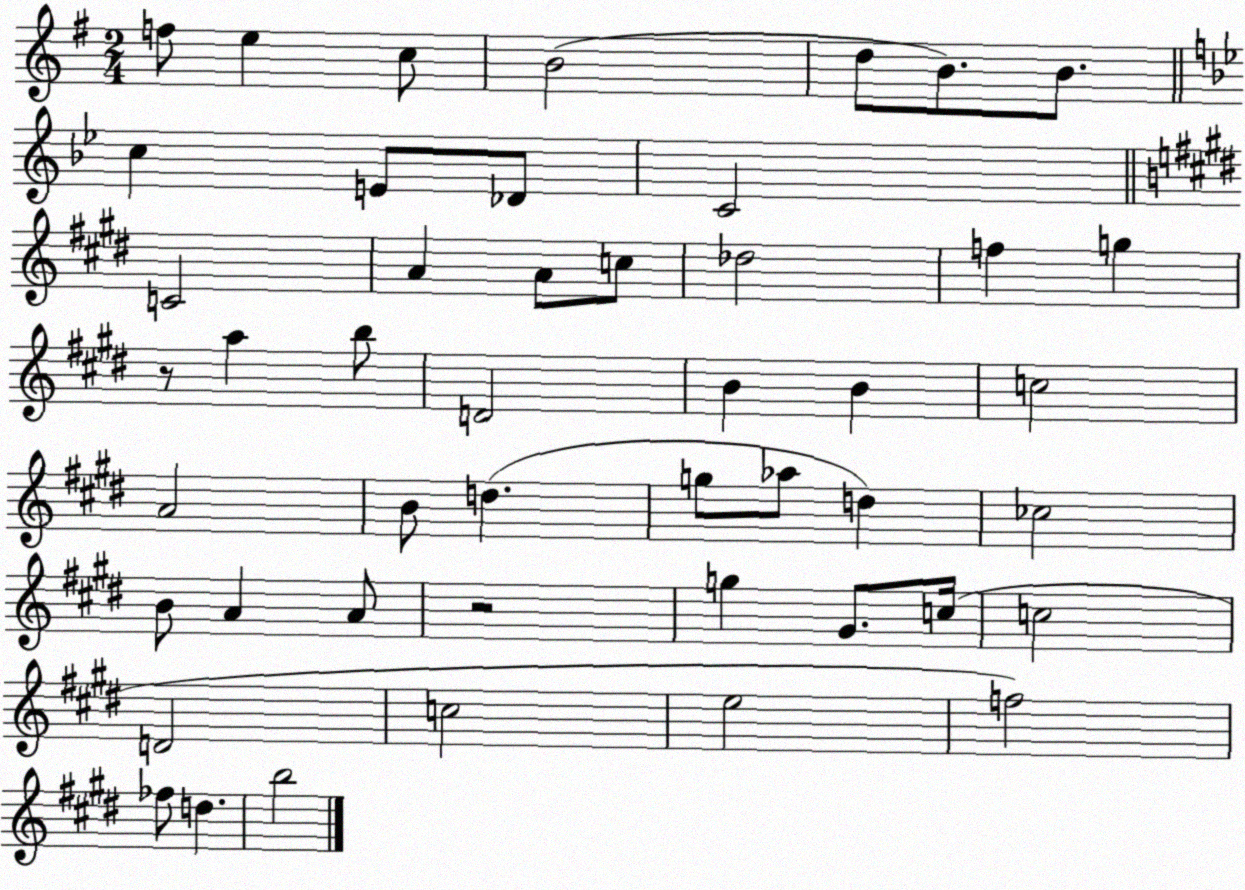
X:1
T:
M:2/4
L:1/8
K:G
=f e2 c | (B4 | d B3/2) B3/2 ||
K:Gm
c2 =E _D | C4 ||
K:E
=C4 | A2 A =c | _d4 | =f2 =g2 |
z a2 b | =D4 | B2 B2 | =c4 |
A4 | B (=d3 | =g _a =d2) | _c4 |
B A2 A | z4 | =g2 ^G3/2 (=c/2 | =c4 |
=D4 | =c4 | e4 | =f4) |
_f =d3 | b4 |]